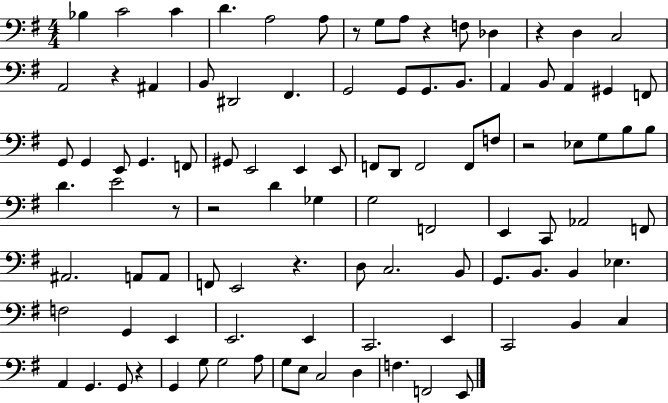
{
  \clef bass
  \numericTimeSignature
  \time 4/4
  \key g \major
  bes4 c'2 c'4 | d'4. a2 a8 | r8 g8 a8 r4 f8 des4 | r4 d4 c2 | \break a,2 r4 ais,4 | b,8 dis,2 fis,4. | g,2 g,8 g,8. b,8. | a,4 b,8 a,4 gis,4 f,8 | \break g,8 g,4 e,8 g,4. f,8 | gis,8 e,2 e,4 e,8 | f,8 d,8 f,2 f,8 f8 | r2 ees8 g8 b8 b8 | \break d'4. e'2 r8 | r2 d'4 ges4 | g2 f,2 | e,4 c,8 aes,2 f,8 | \break ais,2. a,8 a,8 | f,8 e,2 r4. | d8 c2. b,8 | g,8. b,8. b,4 ees4. | \break f2 g,4 e,4 | e,2. e,4 | c,2. e,4 | c,2 b,4 c4 | \break a,4 g,4. g,8 r4 | g,4 g8 g2 a8 | g8 e8 c2 d4 | f4. f,2 e,8 | \break \bar "|."
}